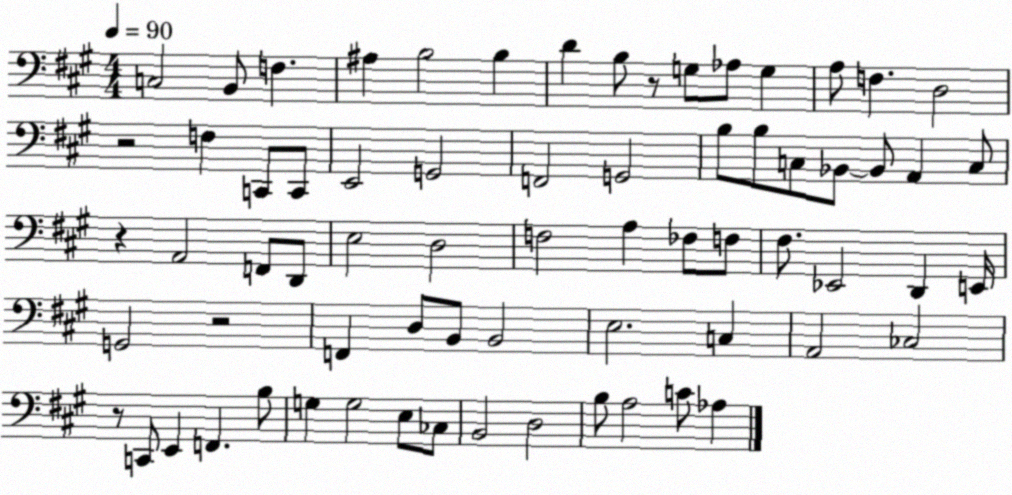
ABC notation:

X:1
T:
M:4/4
L:1/8
Q:1/4=90
K:A clef=bass
=C,4 B,, =F,3 | ^A,2 B,4 B,2 | D2 B, z =G, _A, =G,2 | A, =F,3 D,4 |
z4 =F,2 =C,, =C,, | E,,4 =G,,4 | =F,,4 =G,,4 | B, B, =C, _B,,- _B,, A,,2 =C, |
z2 A,,4 =F,, D,, | E,4 D,4 | =F,4 A,2 _F, =F, | F,3/2 _E,,4 D,,2 =E,,/2 |
=G,,4 z4 | =F,,2 D, B,, B,,4 | E,6 =C,2 | A,,4 _C,4 |
z =C,, E,,2 =F,,3 B, | =G,2 =G,4 E, _C, | B,,4 D,4 | B, A,4 =C _A,2 |]